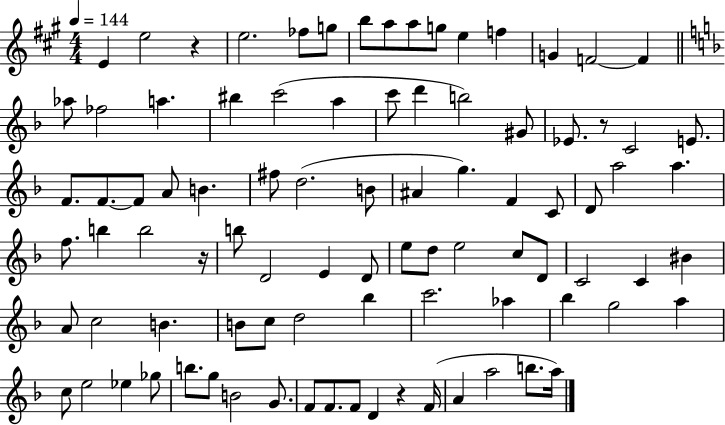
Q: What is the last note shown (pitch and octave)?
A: A5